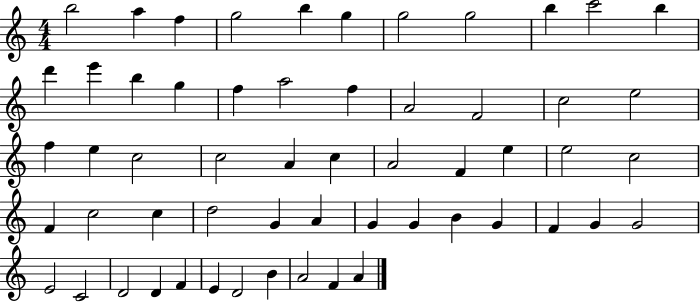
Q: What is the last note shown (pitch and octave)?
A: A4